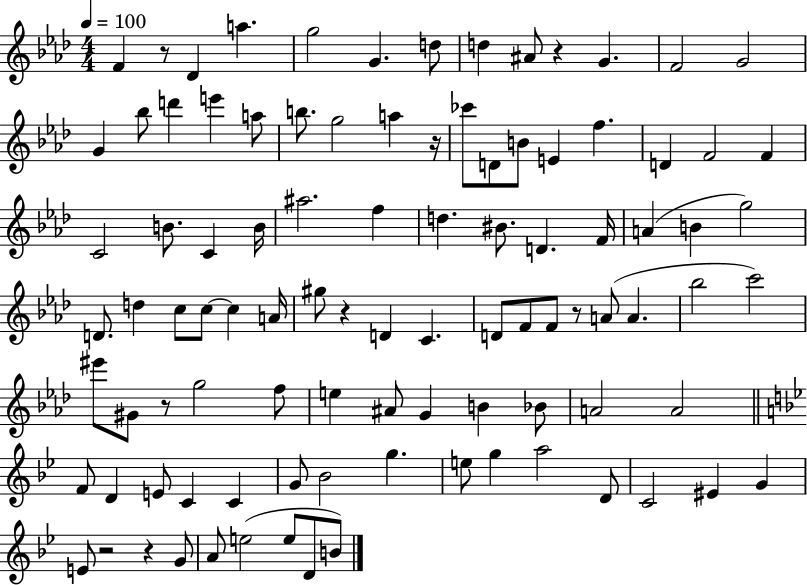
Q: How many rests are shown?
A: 8